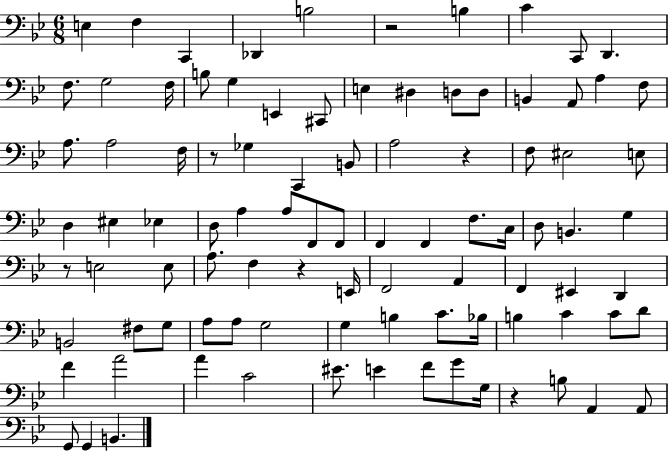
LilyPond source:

{
  \clef bass
  \numericTimeSignature
  \time 6/8
  \key bes \major
  e4 f4 c,4 | des,4 b2 | r2 b4 | c'4 c,8 d,4. | \break f8. g2 f16 | b8 g4 e,4 cis,8 | e4 dis4 d8 d8 | b,4 a,8 a4 f8 | \break a8. a2 f16 | r8 ges4 c,4 b,8 | a2 r4 | f8 eis2 e8 | \break d4 eis4 ees4 | d8 a4 a8 f,8 f,8 | f,4 f,4 f8. c16 | d8 b,4. g4 | \break r8 e2 e8 | a8. f4 r4 e,16 | f,2 a,4 | f,4 eis,4 d,4 | \break b,2 fis8 g8 | a8 a8 g2 | g4 b4 c'8. bes16 | b4 c'4 c'8 d'8 | \break f'4 a'2 | a'4 c'2 | eis'8. e'4 f'8 g'8 g16 | r4 b8 a,4 a,8 | \break g,8 g,4 b,4. | \bar "|."
}